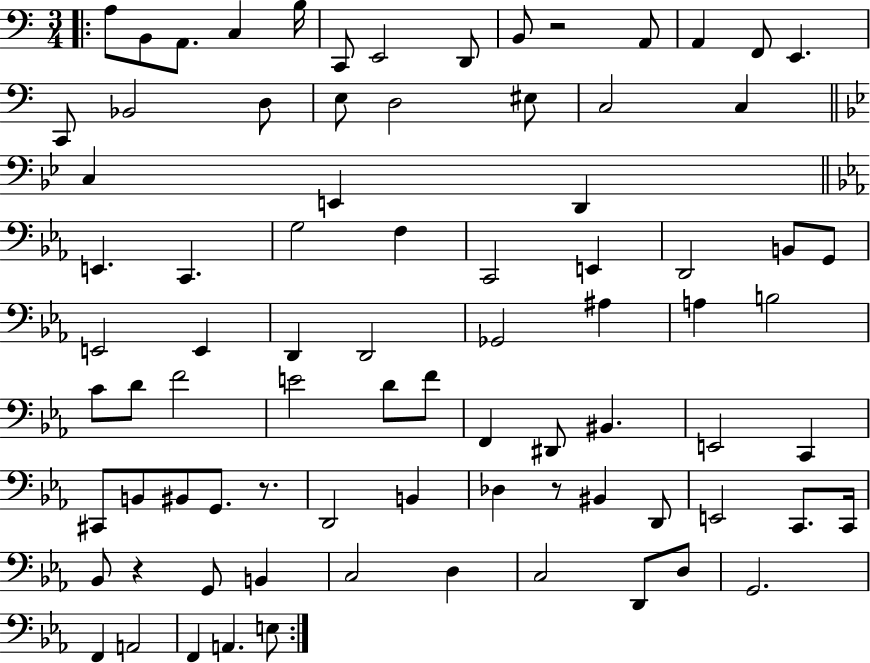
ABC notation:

X:1
T:
M:3/4
L:1/8
K:C clef=bass
|: A, B,, A,,3/2 C,2 B,/2 | C,, E,,4 D,, | B,, z4 A,, | A,,2 F,, E,,3 |
C,, _B,,4 D, | E, D,4 ^E, | C,4 C,2 ||
K:Gm clef=bass
C,2 =E,,2 D,,2 ||
K:Cm clef=bass
=E,,3 C,,3 | G,4 F,2 | C,,4 =E,,2 | D,,4 =B,, G,, |
=E,,4 =E,,2 | D,,2 D,,4 | _G,,4 ^A,2 | =A,2 =B,4 |
C D F4 | =E4 D F | F,,2 ^D,, ^B,,3 | =E,,4 C,,2 |
^C,, =B,, ^B,, G,,3/2 z3/2 | D,,4 =B,,2 | _D,2 z ^B,,2 =D,, | =E,,4 C,,3/2 C,,/2 |
B,, z2 G,, =B,,2 | C,4 D,2 | C,4 D,, D, | G,,6 |
F,,2 =A,,4 | F,,2 =A,,3 =E, :|